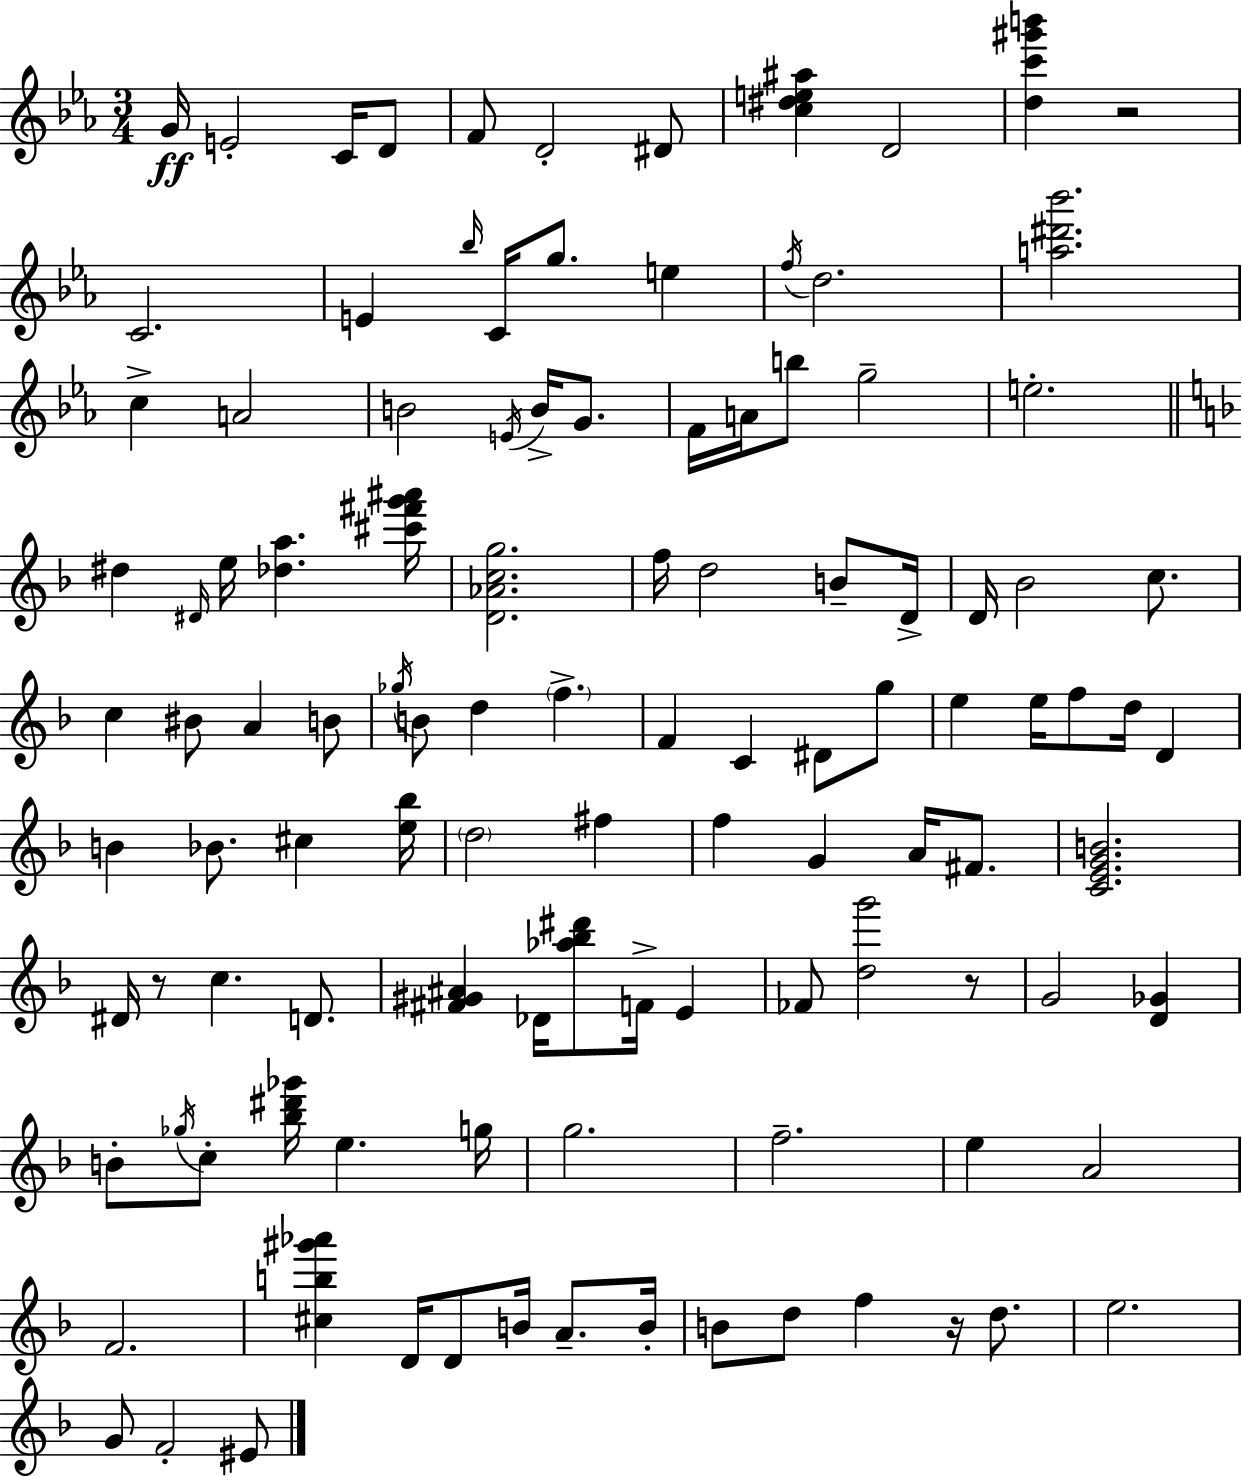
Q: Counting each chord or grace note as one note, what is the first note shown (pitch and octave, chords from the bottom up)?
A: G4